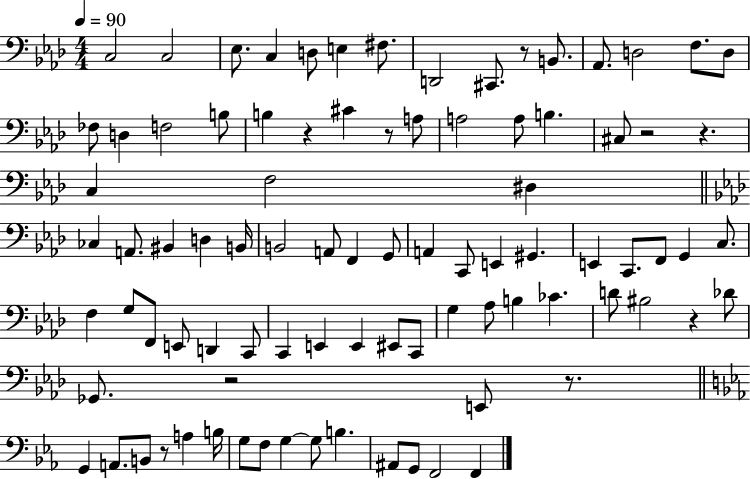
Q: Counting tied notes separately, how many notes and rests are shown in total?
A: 89